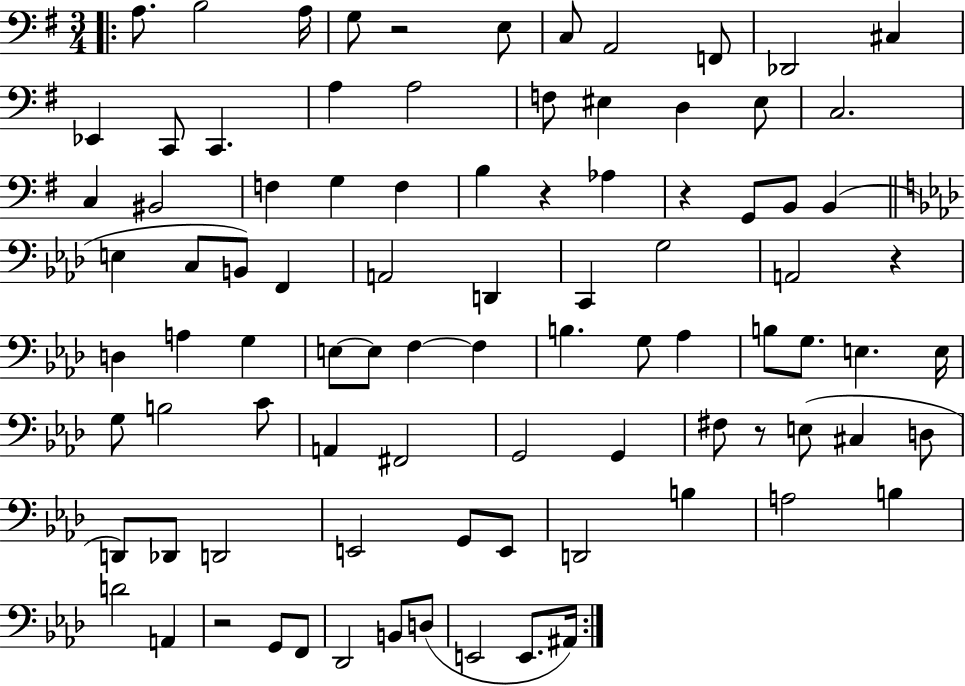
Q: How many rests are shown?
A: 6